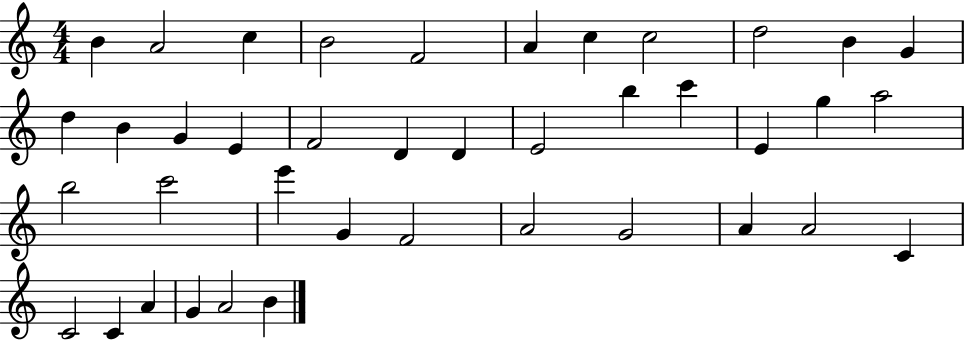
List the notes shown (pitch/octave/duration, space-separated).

B4/q A4/h C5/q B4/h F4/h A4/q C5/q C5/h D5/h B4/q G4/q D5/q B4/q G4/q E4/q F4/h D4/q D4/q E4/h B5/q C6/q E4/q G5/q A5/h B5/h C6/h E6/q G4/q F4/h A4/h G4/h A4/q A4/h C4/q C4/h C4/q A4/q G4/q A4/h B4/q